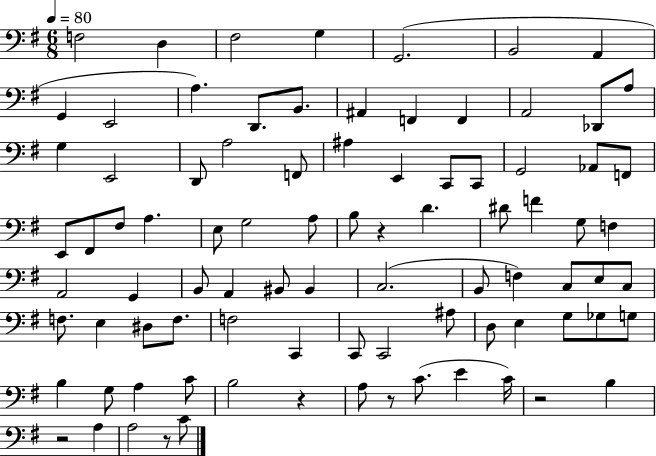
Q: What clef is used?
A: bass